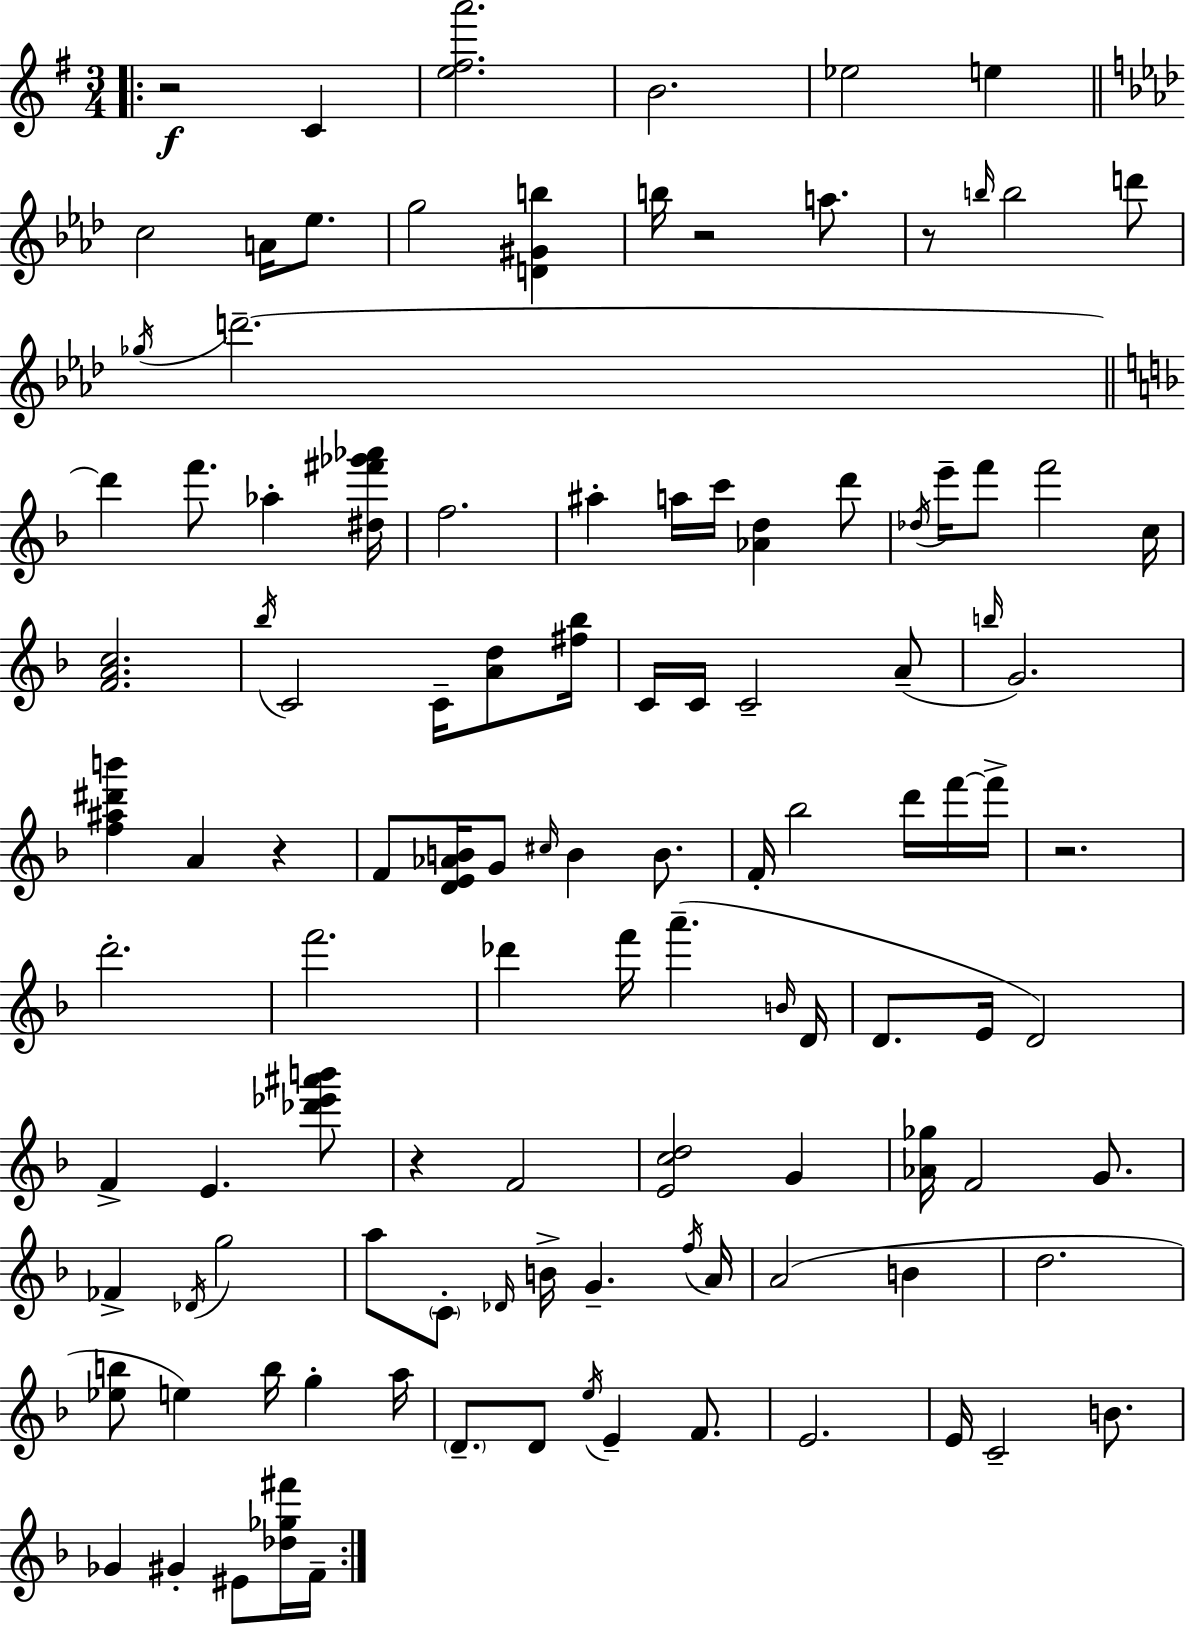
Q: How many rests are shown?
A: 6